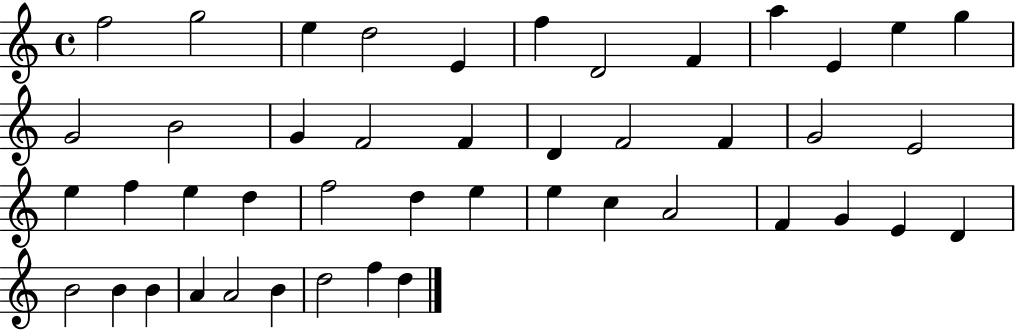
F5/h G5/h E5/q D5/h E4/q F5/q D4/h F4/q A5/q E4/q E5/q G5/q G4/h B4/h G4/q F4/h F4/q D4/q F4/h F4/q G4/h E4/h E5/q F5/q E5/q D5/q F5/h D5/q E5/q E5/q C5/q A4/h F4/q G4/q E4/q D4/q B4/h B4/q B4/q A4/q A4/h B4/q D5/h F5/q D5/q